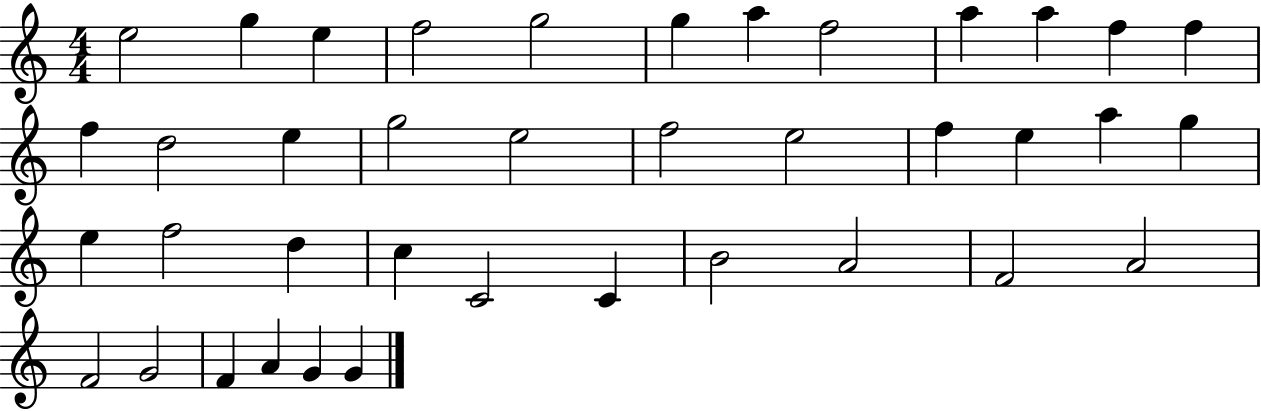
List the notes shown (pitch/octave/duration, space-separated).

E5/h G5/q E5/q F5/h G5/h G5/q A5/q F5/h A5/q A5/q F5/q F5/q F5/q D5/h E5/q G5/h E5/h F5/h E5/h F5/q E5/q A5/q G5/q E5/q F5/h D5/q C5/q C4/h C4/q B4/h A4/h F4/h A4/h F4/h G4/h F4/q A4/q G4/q G4/q